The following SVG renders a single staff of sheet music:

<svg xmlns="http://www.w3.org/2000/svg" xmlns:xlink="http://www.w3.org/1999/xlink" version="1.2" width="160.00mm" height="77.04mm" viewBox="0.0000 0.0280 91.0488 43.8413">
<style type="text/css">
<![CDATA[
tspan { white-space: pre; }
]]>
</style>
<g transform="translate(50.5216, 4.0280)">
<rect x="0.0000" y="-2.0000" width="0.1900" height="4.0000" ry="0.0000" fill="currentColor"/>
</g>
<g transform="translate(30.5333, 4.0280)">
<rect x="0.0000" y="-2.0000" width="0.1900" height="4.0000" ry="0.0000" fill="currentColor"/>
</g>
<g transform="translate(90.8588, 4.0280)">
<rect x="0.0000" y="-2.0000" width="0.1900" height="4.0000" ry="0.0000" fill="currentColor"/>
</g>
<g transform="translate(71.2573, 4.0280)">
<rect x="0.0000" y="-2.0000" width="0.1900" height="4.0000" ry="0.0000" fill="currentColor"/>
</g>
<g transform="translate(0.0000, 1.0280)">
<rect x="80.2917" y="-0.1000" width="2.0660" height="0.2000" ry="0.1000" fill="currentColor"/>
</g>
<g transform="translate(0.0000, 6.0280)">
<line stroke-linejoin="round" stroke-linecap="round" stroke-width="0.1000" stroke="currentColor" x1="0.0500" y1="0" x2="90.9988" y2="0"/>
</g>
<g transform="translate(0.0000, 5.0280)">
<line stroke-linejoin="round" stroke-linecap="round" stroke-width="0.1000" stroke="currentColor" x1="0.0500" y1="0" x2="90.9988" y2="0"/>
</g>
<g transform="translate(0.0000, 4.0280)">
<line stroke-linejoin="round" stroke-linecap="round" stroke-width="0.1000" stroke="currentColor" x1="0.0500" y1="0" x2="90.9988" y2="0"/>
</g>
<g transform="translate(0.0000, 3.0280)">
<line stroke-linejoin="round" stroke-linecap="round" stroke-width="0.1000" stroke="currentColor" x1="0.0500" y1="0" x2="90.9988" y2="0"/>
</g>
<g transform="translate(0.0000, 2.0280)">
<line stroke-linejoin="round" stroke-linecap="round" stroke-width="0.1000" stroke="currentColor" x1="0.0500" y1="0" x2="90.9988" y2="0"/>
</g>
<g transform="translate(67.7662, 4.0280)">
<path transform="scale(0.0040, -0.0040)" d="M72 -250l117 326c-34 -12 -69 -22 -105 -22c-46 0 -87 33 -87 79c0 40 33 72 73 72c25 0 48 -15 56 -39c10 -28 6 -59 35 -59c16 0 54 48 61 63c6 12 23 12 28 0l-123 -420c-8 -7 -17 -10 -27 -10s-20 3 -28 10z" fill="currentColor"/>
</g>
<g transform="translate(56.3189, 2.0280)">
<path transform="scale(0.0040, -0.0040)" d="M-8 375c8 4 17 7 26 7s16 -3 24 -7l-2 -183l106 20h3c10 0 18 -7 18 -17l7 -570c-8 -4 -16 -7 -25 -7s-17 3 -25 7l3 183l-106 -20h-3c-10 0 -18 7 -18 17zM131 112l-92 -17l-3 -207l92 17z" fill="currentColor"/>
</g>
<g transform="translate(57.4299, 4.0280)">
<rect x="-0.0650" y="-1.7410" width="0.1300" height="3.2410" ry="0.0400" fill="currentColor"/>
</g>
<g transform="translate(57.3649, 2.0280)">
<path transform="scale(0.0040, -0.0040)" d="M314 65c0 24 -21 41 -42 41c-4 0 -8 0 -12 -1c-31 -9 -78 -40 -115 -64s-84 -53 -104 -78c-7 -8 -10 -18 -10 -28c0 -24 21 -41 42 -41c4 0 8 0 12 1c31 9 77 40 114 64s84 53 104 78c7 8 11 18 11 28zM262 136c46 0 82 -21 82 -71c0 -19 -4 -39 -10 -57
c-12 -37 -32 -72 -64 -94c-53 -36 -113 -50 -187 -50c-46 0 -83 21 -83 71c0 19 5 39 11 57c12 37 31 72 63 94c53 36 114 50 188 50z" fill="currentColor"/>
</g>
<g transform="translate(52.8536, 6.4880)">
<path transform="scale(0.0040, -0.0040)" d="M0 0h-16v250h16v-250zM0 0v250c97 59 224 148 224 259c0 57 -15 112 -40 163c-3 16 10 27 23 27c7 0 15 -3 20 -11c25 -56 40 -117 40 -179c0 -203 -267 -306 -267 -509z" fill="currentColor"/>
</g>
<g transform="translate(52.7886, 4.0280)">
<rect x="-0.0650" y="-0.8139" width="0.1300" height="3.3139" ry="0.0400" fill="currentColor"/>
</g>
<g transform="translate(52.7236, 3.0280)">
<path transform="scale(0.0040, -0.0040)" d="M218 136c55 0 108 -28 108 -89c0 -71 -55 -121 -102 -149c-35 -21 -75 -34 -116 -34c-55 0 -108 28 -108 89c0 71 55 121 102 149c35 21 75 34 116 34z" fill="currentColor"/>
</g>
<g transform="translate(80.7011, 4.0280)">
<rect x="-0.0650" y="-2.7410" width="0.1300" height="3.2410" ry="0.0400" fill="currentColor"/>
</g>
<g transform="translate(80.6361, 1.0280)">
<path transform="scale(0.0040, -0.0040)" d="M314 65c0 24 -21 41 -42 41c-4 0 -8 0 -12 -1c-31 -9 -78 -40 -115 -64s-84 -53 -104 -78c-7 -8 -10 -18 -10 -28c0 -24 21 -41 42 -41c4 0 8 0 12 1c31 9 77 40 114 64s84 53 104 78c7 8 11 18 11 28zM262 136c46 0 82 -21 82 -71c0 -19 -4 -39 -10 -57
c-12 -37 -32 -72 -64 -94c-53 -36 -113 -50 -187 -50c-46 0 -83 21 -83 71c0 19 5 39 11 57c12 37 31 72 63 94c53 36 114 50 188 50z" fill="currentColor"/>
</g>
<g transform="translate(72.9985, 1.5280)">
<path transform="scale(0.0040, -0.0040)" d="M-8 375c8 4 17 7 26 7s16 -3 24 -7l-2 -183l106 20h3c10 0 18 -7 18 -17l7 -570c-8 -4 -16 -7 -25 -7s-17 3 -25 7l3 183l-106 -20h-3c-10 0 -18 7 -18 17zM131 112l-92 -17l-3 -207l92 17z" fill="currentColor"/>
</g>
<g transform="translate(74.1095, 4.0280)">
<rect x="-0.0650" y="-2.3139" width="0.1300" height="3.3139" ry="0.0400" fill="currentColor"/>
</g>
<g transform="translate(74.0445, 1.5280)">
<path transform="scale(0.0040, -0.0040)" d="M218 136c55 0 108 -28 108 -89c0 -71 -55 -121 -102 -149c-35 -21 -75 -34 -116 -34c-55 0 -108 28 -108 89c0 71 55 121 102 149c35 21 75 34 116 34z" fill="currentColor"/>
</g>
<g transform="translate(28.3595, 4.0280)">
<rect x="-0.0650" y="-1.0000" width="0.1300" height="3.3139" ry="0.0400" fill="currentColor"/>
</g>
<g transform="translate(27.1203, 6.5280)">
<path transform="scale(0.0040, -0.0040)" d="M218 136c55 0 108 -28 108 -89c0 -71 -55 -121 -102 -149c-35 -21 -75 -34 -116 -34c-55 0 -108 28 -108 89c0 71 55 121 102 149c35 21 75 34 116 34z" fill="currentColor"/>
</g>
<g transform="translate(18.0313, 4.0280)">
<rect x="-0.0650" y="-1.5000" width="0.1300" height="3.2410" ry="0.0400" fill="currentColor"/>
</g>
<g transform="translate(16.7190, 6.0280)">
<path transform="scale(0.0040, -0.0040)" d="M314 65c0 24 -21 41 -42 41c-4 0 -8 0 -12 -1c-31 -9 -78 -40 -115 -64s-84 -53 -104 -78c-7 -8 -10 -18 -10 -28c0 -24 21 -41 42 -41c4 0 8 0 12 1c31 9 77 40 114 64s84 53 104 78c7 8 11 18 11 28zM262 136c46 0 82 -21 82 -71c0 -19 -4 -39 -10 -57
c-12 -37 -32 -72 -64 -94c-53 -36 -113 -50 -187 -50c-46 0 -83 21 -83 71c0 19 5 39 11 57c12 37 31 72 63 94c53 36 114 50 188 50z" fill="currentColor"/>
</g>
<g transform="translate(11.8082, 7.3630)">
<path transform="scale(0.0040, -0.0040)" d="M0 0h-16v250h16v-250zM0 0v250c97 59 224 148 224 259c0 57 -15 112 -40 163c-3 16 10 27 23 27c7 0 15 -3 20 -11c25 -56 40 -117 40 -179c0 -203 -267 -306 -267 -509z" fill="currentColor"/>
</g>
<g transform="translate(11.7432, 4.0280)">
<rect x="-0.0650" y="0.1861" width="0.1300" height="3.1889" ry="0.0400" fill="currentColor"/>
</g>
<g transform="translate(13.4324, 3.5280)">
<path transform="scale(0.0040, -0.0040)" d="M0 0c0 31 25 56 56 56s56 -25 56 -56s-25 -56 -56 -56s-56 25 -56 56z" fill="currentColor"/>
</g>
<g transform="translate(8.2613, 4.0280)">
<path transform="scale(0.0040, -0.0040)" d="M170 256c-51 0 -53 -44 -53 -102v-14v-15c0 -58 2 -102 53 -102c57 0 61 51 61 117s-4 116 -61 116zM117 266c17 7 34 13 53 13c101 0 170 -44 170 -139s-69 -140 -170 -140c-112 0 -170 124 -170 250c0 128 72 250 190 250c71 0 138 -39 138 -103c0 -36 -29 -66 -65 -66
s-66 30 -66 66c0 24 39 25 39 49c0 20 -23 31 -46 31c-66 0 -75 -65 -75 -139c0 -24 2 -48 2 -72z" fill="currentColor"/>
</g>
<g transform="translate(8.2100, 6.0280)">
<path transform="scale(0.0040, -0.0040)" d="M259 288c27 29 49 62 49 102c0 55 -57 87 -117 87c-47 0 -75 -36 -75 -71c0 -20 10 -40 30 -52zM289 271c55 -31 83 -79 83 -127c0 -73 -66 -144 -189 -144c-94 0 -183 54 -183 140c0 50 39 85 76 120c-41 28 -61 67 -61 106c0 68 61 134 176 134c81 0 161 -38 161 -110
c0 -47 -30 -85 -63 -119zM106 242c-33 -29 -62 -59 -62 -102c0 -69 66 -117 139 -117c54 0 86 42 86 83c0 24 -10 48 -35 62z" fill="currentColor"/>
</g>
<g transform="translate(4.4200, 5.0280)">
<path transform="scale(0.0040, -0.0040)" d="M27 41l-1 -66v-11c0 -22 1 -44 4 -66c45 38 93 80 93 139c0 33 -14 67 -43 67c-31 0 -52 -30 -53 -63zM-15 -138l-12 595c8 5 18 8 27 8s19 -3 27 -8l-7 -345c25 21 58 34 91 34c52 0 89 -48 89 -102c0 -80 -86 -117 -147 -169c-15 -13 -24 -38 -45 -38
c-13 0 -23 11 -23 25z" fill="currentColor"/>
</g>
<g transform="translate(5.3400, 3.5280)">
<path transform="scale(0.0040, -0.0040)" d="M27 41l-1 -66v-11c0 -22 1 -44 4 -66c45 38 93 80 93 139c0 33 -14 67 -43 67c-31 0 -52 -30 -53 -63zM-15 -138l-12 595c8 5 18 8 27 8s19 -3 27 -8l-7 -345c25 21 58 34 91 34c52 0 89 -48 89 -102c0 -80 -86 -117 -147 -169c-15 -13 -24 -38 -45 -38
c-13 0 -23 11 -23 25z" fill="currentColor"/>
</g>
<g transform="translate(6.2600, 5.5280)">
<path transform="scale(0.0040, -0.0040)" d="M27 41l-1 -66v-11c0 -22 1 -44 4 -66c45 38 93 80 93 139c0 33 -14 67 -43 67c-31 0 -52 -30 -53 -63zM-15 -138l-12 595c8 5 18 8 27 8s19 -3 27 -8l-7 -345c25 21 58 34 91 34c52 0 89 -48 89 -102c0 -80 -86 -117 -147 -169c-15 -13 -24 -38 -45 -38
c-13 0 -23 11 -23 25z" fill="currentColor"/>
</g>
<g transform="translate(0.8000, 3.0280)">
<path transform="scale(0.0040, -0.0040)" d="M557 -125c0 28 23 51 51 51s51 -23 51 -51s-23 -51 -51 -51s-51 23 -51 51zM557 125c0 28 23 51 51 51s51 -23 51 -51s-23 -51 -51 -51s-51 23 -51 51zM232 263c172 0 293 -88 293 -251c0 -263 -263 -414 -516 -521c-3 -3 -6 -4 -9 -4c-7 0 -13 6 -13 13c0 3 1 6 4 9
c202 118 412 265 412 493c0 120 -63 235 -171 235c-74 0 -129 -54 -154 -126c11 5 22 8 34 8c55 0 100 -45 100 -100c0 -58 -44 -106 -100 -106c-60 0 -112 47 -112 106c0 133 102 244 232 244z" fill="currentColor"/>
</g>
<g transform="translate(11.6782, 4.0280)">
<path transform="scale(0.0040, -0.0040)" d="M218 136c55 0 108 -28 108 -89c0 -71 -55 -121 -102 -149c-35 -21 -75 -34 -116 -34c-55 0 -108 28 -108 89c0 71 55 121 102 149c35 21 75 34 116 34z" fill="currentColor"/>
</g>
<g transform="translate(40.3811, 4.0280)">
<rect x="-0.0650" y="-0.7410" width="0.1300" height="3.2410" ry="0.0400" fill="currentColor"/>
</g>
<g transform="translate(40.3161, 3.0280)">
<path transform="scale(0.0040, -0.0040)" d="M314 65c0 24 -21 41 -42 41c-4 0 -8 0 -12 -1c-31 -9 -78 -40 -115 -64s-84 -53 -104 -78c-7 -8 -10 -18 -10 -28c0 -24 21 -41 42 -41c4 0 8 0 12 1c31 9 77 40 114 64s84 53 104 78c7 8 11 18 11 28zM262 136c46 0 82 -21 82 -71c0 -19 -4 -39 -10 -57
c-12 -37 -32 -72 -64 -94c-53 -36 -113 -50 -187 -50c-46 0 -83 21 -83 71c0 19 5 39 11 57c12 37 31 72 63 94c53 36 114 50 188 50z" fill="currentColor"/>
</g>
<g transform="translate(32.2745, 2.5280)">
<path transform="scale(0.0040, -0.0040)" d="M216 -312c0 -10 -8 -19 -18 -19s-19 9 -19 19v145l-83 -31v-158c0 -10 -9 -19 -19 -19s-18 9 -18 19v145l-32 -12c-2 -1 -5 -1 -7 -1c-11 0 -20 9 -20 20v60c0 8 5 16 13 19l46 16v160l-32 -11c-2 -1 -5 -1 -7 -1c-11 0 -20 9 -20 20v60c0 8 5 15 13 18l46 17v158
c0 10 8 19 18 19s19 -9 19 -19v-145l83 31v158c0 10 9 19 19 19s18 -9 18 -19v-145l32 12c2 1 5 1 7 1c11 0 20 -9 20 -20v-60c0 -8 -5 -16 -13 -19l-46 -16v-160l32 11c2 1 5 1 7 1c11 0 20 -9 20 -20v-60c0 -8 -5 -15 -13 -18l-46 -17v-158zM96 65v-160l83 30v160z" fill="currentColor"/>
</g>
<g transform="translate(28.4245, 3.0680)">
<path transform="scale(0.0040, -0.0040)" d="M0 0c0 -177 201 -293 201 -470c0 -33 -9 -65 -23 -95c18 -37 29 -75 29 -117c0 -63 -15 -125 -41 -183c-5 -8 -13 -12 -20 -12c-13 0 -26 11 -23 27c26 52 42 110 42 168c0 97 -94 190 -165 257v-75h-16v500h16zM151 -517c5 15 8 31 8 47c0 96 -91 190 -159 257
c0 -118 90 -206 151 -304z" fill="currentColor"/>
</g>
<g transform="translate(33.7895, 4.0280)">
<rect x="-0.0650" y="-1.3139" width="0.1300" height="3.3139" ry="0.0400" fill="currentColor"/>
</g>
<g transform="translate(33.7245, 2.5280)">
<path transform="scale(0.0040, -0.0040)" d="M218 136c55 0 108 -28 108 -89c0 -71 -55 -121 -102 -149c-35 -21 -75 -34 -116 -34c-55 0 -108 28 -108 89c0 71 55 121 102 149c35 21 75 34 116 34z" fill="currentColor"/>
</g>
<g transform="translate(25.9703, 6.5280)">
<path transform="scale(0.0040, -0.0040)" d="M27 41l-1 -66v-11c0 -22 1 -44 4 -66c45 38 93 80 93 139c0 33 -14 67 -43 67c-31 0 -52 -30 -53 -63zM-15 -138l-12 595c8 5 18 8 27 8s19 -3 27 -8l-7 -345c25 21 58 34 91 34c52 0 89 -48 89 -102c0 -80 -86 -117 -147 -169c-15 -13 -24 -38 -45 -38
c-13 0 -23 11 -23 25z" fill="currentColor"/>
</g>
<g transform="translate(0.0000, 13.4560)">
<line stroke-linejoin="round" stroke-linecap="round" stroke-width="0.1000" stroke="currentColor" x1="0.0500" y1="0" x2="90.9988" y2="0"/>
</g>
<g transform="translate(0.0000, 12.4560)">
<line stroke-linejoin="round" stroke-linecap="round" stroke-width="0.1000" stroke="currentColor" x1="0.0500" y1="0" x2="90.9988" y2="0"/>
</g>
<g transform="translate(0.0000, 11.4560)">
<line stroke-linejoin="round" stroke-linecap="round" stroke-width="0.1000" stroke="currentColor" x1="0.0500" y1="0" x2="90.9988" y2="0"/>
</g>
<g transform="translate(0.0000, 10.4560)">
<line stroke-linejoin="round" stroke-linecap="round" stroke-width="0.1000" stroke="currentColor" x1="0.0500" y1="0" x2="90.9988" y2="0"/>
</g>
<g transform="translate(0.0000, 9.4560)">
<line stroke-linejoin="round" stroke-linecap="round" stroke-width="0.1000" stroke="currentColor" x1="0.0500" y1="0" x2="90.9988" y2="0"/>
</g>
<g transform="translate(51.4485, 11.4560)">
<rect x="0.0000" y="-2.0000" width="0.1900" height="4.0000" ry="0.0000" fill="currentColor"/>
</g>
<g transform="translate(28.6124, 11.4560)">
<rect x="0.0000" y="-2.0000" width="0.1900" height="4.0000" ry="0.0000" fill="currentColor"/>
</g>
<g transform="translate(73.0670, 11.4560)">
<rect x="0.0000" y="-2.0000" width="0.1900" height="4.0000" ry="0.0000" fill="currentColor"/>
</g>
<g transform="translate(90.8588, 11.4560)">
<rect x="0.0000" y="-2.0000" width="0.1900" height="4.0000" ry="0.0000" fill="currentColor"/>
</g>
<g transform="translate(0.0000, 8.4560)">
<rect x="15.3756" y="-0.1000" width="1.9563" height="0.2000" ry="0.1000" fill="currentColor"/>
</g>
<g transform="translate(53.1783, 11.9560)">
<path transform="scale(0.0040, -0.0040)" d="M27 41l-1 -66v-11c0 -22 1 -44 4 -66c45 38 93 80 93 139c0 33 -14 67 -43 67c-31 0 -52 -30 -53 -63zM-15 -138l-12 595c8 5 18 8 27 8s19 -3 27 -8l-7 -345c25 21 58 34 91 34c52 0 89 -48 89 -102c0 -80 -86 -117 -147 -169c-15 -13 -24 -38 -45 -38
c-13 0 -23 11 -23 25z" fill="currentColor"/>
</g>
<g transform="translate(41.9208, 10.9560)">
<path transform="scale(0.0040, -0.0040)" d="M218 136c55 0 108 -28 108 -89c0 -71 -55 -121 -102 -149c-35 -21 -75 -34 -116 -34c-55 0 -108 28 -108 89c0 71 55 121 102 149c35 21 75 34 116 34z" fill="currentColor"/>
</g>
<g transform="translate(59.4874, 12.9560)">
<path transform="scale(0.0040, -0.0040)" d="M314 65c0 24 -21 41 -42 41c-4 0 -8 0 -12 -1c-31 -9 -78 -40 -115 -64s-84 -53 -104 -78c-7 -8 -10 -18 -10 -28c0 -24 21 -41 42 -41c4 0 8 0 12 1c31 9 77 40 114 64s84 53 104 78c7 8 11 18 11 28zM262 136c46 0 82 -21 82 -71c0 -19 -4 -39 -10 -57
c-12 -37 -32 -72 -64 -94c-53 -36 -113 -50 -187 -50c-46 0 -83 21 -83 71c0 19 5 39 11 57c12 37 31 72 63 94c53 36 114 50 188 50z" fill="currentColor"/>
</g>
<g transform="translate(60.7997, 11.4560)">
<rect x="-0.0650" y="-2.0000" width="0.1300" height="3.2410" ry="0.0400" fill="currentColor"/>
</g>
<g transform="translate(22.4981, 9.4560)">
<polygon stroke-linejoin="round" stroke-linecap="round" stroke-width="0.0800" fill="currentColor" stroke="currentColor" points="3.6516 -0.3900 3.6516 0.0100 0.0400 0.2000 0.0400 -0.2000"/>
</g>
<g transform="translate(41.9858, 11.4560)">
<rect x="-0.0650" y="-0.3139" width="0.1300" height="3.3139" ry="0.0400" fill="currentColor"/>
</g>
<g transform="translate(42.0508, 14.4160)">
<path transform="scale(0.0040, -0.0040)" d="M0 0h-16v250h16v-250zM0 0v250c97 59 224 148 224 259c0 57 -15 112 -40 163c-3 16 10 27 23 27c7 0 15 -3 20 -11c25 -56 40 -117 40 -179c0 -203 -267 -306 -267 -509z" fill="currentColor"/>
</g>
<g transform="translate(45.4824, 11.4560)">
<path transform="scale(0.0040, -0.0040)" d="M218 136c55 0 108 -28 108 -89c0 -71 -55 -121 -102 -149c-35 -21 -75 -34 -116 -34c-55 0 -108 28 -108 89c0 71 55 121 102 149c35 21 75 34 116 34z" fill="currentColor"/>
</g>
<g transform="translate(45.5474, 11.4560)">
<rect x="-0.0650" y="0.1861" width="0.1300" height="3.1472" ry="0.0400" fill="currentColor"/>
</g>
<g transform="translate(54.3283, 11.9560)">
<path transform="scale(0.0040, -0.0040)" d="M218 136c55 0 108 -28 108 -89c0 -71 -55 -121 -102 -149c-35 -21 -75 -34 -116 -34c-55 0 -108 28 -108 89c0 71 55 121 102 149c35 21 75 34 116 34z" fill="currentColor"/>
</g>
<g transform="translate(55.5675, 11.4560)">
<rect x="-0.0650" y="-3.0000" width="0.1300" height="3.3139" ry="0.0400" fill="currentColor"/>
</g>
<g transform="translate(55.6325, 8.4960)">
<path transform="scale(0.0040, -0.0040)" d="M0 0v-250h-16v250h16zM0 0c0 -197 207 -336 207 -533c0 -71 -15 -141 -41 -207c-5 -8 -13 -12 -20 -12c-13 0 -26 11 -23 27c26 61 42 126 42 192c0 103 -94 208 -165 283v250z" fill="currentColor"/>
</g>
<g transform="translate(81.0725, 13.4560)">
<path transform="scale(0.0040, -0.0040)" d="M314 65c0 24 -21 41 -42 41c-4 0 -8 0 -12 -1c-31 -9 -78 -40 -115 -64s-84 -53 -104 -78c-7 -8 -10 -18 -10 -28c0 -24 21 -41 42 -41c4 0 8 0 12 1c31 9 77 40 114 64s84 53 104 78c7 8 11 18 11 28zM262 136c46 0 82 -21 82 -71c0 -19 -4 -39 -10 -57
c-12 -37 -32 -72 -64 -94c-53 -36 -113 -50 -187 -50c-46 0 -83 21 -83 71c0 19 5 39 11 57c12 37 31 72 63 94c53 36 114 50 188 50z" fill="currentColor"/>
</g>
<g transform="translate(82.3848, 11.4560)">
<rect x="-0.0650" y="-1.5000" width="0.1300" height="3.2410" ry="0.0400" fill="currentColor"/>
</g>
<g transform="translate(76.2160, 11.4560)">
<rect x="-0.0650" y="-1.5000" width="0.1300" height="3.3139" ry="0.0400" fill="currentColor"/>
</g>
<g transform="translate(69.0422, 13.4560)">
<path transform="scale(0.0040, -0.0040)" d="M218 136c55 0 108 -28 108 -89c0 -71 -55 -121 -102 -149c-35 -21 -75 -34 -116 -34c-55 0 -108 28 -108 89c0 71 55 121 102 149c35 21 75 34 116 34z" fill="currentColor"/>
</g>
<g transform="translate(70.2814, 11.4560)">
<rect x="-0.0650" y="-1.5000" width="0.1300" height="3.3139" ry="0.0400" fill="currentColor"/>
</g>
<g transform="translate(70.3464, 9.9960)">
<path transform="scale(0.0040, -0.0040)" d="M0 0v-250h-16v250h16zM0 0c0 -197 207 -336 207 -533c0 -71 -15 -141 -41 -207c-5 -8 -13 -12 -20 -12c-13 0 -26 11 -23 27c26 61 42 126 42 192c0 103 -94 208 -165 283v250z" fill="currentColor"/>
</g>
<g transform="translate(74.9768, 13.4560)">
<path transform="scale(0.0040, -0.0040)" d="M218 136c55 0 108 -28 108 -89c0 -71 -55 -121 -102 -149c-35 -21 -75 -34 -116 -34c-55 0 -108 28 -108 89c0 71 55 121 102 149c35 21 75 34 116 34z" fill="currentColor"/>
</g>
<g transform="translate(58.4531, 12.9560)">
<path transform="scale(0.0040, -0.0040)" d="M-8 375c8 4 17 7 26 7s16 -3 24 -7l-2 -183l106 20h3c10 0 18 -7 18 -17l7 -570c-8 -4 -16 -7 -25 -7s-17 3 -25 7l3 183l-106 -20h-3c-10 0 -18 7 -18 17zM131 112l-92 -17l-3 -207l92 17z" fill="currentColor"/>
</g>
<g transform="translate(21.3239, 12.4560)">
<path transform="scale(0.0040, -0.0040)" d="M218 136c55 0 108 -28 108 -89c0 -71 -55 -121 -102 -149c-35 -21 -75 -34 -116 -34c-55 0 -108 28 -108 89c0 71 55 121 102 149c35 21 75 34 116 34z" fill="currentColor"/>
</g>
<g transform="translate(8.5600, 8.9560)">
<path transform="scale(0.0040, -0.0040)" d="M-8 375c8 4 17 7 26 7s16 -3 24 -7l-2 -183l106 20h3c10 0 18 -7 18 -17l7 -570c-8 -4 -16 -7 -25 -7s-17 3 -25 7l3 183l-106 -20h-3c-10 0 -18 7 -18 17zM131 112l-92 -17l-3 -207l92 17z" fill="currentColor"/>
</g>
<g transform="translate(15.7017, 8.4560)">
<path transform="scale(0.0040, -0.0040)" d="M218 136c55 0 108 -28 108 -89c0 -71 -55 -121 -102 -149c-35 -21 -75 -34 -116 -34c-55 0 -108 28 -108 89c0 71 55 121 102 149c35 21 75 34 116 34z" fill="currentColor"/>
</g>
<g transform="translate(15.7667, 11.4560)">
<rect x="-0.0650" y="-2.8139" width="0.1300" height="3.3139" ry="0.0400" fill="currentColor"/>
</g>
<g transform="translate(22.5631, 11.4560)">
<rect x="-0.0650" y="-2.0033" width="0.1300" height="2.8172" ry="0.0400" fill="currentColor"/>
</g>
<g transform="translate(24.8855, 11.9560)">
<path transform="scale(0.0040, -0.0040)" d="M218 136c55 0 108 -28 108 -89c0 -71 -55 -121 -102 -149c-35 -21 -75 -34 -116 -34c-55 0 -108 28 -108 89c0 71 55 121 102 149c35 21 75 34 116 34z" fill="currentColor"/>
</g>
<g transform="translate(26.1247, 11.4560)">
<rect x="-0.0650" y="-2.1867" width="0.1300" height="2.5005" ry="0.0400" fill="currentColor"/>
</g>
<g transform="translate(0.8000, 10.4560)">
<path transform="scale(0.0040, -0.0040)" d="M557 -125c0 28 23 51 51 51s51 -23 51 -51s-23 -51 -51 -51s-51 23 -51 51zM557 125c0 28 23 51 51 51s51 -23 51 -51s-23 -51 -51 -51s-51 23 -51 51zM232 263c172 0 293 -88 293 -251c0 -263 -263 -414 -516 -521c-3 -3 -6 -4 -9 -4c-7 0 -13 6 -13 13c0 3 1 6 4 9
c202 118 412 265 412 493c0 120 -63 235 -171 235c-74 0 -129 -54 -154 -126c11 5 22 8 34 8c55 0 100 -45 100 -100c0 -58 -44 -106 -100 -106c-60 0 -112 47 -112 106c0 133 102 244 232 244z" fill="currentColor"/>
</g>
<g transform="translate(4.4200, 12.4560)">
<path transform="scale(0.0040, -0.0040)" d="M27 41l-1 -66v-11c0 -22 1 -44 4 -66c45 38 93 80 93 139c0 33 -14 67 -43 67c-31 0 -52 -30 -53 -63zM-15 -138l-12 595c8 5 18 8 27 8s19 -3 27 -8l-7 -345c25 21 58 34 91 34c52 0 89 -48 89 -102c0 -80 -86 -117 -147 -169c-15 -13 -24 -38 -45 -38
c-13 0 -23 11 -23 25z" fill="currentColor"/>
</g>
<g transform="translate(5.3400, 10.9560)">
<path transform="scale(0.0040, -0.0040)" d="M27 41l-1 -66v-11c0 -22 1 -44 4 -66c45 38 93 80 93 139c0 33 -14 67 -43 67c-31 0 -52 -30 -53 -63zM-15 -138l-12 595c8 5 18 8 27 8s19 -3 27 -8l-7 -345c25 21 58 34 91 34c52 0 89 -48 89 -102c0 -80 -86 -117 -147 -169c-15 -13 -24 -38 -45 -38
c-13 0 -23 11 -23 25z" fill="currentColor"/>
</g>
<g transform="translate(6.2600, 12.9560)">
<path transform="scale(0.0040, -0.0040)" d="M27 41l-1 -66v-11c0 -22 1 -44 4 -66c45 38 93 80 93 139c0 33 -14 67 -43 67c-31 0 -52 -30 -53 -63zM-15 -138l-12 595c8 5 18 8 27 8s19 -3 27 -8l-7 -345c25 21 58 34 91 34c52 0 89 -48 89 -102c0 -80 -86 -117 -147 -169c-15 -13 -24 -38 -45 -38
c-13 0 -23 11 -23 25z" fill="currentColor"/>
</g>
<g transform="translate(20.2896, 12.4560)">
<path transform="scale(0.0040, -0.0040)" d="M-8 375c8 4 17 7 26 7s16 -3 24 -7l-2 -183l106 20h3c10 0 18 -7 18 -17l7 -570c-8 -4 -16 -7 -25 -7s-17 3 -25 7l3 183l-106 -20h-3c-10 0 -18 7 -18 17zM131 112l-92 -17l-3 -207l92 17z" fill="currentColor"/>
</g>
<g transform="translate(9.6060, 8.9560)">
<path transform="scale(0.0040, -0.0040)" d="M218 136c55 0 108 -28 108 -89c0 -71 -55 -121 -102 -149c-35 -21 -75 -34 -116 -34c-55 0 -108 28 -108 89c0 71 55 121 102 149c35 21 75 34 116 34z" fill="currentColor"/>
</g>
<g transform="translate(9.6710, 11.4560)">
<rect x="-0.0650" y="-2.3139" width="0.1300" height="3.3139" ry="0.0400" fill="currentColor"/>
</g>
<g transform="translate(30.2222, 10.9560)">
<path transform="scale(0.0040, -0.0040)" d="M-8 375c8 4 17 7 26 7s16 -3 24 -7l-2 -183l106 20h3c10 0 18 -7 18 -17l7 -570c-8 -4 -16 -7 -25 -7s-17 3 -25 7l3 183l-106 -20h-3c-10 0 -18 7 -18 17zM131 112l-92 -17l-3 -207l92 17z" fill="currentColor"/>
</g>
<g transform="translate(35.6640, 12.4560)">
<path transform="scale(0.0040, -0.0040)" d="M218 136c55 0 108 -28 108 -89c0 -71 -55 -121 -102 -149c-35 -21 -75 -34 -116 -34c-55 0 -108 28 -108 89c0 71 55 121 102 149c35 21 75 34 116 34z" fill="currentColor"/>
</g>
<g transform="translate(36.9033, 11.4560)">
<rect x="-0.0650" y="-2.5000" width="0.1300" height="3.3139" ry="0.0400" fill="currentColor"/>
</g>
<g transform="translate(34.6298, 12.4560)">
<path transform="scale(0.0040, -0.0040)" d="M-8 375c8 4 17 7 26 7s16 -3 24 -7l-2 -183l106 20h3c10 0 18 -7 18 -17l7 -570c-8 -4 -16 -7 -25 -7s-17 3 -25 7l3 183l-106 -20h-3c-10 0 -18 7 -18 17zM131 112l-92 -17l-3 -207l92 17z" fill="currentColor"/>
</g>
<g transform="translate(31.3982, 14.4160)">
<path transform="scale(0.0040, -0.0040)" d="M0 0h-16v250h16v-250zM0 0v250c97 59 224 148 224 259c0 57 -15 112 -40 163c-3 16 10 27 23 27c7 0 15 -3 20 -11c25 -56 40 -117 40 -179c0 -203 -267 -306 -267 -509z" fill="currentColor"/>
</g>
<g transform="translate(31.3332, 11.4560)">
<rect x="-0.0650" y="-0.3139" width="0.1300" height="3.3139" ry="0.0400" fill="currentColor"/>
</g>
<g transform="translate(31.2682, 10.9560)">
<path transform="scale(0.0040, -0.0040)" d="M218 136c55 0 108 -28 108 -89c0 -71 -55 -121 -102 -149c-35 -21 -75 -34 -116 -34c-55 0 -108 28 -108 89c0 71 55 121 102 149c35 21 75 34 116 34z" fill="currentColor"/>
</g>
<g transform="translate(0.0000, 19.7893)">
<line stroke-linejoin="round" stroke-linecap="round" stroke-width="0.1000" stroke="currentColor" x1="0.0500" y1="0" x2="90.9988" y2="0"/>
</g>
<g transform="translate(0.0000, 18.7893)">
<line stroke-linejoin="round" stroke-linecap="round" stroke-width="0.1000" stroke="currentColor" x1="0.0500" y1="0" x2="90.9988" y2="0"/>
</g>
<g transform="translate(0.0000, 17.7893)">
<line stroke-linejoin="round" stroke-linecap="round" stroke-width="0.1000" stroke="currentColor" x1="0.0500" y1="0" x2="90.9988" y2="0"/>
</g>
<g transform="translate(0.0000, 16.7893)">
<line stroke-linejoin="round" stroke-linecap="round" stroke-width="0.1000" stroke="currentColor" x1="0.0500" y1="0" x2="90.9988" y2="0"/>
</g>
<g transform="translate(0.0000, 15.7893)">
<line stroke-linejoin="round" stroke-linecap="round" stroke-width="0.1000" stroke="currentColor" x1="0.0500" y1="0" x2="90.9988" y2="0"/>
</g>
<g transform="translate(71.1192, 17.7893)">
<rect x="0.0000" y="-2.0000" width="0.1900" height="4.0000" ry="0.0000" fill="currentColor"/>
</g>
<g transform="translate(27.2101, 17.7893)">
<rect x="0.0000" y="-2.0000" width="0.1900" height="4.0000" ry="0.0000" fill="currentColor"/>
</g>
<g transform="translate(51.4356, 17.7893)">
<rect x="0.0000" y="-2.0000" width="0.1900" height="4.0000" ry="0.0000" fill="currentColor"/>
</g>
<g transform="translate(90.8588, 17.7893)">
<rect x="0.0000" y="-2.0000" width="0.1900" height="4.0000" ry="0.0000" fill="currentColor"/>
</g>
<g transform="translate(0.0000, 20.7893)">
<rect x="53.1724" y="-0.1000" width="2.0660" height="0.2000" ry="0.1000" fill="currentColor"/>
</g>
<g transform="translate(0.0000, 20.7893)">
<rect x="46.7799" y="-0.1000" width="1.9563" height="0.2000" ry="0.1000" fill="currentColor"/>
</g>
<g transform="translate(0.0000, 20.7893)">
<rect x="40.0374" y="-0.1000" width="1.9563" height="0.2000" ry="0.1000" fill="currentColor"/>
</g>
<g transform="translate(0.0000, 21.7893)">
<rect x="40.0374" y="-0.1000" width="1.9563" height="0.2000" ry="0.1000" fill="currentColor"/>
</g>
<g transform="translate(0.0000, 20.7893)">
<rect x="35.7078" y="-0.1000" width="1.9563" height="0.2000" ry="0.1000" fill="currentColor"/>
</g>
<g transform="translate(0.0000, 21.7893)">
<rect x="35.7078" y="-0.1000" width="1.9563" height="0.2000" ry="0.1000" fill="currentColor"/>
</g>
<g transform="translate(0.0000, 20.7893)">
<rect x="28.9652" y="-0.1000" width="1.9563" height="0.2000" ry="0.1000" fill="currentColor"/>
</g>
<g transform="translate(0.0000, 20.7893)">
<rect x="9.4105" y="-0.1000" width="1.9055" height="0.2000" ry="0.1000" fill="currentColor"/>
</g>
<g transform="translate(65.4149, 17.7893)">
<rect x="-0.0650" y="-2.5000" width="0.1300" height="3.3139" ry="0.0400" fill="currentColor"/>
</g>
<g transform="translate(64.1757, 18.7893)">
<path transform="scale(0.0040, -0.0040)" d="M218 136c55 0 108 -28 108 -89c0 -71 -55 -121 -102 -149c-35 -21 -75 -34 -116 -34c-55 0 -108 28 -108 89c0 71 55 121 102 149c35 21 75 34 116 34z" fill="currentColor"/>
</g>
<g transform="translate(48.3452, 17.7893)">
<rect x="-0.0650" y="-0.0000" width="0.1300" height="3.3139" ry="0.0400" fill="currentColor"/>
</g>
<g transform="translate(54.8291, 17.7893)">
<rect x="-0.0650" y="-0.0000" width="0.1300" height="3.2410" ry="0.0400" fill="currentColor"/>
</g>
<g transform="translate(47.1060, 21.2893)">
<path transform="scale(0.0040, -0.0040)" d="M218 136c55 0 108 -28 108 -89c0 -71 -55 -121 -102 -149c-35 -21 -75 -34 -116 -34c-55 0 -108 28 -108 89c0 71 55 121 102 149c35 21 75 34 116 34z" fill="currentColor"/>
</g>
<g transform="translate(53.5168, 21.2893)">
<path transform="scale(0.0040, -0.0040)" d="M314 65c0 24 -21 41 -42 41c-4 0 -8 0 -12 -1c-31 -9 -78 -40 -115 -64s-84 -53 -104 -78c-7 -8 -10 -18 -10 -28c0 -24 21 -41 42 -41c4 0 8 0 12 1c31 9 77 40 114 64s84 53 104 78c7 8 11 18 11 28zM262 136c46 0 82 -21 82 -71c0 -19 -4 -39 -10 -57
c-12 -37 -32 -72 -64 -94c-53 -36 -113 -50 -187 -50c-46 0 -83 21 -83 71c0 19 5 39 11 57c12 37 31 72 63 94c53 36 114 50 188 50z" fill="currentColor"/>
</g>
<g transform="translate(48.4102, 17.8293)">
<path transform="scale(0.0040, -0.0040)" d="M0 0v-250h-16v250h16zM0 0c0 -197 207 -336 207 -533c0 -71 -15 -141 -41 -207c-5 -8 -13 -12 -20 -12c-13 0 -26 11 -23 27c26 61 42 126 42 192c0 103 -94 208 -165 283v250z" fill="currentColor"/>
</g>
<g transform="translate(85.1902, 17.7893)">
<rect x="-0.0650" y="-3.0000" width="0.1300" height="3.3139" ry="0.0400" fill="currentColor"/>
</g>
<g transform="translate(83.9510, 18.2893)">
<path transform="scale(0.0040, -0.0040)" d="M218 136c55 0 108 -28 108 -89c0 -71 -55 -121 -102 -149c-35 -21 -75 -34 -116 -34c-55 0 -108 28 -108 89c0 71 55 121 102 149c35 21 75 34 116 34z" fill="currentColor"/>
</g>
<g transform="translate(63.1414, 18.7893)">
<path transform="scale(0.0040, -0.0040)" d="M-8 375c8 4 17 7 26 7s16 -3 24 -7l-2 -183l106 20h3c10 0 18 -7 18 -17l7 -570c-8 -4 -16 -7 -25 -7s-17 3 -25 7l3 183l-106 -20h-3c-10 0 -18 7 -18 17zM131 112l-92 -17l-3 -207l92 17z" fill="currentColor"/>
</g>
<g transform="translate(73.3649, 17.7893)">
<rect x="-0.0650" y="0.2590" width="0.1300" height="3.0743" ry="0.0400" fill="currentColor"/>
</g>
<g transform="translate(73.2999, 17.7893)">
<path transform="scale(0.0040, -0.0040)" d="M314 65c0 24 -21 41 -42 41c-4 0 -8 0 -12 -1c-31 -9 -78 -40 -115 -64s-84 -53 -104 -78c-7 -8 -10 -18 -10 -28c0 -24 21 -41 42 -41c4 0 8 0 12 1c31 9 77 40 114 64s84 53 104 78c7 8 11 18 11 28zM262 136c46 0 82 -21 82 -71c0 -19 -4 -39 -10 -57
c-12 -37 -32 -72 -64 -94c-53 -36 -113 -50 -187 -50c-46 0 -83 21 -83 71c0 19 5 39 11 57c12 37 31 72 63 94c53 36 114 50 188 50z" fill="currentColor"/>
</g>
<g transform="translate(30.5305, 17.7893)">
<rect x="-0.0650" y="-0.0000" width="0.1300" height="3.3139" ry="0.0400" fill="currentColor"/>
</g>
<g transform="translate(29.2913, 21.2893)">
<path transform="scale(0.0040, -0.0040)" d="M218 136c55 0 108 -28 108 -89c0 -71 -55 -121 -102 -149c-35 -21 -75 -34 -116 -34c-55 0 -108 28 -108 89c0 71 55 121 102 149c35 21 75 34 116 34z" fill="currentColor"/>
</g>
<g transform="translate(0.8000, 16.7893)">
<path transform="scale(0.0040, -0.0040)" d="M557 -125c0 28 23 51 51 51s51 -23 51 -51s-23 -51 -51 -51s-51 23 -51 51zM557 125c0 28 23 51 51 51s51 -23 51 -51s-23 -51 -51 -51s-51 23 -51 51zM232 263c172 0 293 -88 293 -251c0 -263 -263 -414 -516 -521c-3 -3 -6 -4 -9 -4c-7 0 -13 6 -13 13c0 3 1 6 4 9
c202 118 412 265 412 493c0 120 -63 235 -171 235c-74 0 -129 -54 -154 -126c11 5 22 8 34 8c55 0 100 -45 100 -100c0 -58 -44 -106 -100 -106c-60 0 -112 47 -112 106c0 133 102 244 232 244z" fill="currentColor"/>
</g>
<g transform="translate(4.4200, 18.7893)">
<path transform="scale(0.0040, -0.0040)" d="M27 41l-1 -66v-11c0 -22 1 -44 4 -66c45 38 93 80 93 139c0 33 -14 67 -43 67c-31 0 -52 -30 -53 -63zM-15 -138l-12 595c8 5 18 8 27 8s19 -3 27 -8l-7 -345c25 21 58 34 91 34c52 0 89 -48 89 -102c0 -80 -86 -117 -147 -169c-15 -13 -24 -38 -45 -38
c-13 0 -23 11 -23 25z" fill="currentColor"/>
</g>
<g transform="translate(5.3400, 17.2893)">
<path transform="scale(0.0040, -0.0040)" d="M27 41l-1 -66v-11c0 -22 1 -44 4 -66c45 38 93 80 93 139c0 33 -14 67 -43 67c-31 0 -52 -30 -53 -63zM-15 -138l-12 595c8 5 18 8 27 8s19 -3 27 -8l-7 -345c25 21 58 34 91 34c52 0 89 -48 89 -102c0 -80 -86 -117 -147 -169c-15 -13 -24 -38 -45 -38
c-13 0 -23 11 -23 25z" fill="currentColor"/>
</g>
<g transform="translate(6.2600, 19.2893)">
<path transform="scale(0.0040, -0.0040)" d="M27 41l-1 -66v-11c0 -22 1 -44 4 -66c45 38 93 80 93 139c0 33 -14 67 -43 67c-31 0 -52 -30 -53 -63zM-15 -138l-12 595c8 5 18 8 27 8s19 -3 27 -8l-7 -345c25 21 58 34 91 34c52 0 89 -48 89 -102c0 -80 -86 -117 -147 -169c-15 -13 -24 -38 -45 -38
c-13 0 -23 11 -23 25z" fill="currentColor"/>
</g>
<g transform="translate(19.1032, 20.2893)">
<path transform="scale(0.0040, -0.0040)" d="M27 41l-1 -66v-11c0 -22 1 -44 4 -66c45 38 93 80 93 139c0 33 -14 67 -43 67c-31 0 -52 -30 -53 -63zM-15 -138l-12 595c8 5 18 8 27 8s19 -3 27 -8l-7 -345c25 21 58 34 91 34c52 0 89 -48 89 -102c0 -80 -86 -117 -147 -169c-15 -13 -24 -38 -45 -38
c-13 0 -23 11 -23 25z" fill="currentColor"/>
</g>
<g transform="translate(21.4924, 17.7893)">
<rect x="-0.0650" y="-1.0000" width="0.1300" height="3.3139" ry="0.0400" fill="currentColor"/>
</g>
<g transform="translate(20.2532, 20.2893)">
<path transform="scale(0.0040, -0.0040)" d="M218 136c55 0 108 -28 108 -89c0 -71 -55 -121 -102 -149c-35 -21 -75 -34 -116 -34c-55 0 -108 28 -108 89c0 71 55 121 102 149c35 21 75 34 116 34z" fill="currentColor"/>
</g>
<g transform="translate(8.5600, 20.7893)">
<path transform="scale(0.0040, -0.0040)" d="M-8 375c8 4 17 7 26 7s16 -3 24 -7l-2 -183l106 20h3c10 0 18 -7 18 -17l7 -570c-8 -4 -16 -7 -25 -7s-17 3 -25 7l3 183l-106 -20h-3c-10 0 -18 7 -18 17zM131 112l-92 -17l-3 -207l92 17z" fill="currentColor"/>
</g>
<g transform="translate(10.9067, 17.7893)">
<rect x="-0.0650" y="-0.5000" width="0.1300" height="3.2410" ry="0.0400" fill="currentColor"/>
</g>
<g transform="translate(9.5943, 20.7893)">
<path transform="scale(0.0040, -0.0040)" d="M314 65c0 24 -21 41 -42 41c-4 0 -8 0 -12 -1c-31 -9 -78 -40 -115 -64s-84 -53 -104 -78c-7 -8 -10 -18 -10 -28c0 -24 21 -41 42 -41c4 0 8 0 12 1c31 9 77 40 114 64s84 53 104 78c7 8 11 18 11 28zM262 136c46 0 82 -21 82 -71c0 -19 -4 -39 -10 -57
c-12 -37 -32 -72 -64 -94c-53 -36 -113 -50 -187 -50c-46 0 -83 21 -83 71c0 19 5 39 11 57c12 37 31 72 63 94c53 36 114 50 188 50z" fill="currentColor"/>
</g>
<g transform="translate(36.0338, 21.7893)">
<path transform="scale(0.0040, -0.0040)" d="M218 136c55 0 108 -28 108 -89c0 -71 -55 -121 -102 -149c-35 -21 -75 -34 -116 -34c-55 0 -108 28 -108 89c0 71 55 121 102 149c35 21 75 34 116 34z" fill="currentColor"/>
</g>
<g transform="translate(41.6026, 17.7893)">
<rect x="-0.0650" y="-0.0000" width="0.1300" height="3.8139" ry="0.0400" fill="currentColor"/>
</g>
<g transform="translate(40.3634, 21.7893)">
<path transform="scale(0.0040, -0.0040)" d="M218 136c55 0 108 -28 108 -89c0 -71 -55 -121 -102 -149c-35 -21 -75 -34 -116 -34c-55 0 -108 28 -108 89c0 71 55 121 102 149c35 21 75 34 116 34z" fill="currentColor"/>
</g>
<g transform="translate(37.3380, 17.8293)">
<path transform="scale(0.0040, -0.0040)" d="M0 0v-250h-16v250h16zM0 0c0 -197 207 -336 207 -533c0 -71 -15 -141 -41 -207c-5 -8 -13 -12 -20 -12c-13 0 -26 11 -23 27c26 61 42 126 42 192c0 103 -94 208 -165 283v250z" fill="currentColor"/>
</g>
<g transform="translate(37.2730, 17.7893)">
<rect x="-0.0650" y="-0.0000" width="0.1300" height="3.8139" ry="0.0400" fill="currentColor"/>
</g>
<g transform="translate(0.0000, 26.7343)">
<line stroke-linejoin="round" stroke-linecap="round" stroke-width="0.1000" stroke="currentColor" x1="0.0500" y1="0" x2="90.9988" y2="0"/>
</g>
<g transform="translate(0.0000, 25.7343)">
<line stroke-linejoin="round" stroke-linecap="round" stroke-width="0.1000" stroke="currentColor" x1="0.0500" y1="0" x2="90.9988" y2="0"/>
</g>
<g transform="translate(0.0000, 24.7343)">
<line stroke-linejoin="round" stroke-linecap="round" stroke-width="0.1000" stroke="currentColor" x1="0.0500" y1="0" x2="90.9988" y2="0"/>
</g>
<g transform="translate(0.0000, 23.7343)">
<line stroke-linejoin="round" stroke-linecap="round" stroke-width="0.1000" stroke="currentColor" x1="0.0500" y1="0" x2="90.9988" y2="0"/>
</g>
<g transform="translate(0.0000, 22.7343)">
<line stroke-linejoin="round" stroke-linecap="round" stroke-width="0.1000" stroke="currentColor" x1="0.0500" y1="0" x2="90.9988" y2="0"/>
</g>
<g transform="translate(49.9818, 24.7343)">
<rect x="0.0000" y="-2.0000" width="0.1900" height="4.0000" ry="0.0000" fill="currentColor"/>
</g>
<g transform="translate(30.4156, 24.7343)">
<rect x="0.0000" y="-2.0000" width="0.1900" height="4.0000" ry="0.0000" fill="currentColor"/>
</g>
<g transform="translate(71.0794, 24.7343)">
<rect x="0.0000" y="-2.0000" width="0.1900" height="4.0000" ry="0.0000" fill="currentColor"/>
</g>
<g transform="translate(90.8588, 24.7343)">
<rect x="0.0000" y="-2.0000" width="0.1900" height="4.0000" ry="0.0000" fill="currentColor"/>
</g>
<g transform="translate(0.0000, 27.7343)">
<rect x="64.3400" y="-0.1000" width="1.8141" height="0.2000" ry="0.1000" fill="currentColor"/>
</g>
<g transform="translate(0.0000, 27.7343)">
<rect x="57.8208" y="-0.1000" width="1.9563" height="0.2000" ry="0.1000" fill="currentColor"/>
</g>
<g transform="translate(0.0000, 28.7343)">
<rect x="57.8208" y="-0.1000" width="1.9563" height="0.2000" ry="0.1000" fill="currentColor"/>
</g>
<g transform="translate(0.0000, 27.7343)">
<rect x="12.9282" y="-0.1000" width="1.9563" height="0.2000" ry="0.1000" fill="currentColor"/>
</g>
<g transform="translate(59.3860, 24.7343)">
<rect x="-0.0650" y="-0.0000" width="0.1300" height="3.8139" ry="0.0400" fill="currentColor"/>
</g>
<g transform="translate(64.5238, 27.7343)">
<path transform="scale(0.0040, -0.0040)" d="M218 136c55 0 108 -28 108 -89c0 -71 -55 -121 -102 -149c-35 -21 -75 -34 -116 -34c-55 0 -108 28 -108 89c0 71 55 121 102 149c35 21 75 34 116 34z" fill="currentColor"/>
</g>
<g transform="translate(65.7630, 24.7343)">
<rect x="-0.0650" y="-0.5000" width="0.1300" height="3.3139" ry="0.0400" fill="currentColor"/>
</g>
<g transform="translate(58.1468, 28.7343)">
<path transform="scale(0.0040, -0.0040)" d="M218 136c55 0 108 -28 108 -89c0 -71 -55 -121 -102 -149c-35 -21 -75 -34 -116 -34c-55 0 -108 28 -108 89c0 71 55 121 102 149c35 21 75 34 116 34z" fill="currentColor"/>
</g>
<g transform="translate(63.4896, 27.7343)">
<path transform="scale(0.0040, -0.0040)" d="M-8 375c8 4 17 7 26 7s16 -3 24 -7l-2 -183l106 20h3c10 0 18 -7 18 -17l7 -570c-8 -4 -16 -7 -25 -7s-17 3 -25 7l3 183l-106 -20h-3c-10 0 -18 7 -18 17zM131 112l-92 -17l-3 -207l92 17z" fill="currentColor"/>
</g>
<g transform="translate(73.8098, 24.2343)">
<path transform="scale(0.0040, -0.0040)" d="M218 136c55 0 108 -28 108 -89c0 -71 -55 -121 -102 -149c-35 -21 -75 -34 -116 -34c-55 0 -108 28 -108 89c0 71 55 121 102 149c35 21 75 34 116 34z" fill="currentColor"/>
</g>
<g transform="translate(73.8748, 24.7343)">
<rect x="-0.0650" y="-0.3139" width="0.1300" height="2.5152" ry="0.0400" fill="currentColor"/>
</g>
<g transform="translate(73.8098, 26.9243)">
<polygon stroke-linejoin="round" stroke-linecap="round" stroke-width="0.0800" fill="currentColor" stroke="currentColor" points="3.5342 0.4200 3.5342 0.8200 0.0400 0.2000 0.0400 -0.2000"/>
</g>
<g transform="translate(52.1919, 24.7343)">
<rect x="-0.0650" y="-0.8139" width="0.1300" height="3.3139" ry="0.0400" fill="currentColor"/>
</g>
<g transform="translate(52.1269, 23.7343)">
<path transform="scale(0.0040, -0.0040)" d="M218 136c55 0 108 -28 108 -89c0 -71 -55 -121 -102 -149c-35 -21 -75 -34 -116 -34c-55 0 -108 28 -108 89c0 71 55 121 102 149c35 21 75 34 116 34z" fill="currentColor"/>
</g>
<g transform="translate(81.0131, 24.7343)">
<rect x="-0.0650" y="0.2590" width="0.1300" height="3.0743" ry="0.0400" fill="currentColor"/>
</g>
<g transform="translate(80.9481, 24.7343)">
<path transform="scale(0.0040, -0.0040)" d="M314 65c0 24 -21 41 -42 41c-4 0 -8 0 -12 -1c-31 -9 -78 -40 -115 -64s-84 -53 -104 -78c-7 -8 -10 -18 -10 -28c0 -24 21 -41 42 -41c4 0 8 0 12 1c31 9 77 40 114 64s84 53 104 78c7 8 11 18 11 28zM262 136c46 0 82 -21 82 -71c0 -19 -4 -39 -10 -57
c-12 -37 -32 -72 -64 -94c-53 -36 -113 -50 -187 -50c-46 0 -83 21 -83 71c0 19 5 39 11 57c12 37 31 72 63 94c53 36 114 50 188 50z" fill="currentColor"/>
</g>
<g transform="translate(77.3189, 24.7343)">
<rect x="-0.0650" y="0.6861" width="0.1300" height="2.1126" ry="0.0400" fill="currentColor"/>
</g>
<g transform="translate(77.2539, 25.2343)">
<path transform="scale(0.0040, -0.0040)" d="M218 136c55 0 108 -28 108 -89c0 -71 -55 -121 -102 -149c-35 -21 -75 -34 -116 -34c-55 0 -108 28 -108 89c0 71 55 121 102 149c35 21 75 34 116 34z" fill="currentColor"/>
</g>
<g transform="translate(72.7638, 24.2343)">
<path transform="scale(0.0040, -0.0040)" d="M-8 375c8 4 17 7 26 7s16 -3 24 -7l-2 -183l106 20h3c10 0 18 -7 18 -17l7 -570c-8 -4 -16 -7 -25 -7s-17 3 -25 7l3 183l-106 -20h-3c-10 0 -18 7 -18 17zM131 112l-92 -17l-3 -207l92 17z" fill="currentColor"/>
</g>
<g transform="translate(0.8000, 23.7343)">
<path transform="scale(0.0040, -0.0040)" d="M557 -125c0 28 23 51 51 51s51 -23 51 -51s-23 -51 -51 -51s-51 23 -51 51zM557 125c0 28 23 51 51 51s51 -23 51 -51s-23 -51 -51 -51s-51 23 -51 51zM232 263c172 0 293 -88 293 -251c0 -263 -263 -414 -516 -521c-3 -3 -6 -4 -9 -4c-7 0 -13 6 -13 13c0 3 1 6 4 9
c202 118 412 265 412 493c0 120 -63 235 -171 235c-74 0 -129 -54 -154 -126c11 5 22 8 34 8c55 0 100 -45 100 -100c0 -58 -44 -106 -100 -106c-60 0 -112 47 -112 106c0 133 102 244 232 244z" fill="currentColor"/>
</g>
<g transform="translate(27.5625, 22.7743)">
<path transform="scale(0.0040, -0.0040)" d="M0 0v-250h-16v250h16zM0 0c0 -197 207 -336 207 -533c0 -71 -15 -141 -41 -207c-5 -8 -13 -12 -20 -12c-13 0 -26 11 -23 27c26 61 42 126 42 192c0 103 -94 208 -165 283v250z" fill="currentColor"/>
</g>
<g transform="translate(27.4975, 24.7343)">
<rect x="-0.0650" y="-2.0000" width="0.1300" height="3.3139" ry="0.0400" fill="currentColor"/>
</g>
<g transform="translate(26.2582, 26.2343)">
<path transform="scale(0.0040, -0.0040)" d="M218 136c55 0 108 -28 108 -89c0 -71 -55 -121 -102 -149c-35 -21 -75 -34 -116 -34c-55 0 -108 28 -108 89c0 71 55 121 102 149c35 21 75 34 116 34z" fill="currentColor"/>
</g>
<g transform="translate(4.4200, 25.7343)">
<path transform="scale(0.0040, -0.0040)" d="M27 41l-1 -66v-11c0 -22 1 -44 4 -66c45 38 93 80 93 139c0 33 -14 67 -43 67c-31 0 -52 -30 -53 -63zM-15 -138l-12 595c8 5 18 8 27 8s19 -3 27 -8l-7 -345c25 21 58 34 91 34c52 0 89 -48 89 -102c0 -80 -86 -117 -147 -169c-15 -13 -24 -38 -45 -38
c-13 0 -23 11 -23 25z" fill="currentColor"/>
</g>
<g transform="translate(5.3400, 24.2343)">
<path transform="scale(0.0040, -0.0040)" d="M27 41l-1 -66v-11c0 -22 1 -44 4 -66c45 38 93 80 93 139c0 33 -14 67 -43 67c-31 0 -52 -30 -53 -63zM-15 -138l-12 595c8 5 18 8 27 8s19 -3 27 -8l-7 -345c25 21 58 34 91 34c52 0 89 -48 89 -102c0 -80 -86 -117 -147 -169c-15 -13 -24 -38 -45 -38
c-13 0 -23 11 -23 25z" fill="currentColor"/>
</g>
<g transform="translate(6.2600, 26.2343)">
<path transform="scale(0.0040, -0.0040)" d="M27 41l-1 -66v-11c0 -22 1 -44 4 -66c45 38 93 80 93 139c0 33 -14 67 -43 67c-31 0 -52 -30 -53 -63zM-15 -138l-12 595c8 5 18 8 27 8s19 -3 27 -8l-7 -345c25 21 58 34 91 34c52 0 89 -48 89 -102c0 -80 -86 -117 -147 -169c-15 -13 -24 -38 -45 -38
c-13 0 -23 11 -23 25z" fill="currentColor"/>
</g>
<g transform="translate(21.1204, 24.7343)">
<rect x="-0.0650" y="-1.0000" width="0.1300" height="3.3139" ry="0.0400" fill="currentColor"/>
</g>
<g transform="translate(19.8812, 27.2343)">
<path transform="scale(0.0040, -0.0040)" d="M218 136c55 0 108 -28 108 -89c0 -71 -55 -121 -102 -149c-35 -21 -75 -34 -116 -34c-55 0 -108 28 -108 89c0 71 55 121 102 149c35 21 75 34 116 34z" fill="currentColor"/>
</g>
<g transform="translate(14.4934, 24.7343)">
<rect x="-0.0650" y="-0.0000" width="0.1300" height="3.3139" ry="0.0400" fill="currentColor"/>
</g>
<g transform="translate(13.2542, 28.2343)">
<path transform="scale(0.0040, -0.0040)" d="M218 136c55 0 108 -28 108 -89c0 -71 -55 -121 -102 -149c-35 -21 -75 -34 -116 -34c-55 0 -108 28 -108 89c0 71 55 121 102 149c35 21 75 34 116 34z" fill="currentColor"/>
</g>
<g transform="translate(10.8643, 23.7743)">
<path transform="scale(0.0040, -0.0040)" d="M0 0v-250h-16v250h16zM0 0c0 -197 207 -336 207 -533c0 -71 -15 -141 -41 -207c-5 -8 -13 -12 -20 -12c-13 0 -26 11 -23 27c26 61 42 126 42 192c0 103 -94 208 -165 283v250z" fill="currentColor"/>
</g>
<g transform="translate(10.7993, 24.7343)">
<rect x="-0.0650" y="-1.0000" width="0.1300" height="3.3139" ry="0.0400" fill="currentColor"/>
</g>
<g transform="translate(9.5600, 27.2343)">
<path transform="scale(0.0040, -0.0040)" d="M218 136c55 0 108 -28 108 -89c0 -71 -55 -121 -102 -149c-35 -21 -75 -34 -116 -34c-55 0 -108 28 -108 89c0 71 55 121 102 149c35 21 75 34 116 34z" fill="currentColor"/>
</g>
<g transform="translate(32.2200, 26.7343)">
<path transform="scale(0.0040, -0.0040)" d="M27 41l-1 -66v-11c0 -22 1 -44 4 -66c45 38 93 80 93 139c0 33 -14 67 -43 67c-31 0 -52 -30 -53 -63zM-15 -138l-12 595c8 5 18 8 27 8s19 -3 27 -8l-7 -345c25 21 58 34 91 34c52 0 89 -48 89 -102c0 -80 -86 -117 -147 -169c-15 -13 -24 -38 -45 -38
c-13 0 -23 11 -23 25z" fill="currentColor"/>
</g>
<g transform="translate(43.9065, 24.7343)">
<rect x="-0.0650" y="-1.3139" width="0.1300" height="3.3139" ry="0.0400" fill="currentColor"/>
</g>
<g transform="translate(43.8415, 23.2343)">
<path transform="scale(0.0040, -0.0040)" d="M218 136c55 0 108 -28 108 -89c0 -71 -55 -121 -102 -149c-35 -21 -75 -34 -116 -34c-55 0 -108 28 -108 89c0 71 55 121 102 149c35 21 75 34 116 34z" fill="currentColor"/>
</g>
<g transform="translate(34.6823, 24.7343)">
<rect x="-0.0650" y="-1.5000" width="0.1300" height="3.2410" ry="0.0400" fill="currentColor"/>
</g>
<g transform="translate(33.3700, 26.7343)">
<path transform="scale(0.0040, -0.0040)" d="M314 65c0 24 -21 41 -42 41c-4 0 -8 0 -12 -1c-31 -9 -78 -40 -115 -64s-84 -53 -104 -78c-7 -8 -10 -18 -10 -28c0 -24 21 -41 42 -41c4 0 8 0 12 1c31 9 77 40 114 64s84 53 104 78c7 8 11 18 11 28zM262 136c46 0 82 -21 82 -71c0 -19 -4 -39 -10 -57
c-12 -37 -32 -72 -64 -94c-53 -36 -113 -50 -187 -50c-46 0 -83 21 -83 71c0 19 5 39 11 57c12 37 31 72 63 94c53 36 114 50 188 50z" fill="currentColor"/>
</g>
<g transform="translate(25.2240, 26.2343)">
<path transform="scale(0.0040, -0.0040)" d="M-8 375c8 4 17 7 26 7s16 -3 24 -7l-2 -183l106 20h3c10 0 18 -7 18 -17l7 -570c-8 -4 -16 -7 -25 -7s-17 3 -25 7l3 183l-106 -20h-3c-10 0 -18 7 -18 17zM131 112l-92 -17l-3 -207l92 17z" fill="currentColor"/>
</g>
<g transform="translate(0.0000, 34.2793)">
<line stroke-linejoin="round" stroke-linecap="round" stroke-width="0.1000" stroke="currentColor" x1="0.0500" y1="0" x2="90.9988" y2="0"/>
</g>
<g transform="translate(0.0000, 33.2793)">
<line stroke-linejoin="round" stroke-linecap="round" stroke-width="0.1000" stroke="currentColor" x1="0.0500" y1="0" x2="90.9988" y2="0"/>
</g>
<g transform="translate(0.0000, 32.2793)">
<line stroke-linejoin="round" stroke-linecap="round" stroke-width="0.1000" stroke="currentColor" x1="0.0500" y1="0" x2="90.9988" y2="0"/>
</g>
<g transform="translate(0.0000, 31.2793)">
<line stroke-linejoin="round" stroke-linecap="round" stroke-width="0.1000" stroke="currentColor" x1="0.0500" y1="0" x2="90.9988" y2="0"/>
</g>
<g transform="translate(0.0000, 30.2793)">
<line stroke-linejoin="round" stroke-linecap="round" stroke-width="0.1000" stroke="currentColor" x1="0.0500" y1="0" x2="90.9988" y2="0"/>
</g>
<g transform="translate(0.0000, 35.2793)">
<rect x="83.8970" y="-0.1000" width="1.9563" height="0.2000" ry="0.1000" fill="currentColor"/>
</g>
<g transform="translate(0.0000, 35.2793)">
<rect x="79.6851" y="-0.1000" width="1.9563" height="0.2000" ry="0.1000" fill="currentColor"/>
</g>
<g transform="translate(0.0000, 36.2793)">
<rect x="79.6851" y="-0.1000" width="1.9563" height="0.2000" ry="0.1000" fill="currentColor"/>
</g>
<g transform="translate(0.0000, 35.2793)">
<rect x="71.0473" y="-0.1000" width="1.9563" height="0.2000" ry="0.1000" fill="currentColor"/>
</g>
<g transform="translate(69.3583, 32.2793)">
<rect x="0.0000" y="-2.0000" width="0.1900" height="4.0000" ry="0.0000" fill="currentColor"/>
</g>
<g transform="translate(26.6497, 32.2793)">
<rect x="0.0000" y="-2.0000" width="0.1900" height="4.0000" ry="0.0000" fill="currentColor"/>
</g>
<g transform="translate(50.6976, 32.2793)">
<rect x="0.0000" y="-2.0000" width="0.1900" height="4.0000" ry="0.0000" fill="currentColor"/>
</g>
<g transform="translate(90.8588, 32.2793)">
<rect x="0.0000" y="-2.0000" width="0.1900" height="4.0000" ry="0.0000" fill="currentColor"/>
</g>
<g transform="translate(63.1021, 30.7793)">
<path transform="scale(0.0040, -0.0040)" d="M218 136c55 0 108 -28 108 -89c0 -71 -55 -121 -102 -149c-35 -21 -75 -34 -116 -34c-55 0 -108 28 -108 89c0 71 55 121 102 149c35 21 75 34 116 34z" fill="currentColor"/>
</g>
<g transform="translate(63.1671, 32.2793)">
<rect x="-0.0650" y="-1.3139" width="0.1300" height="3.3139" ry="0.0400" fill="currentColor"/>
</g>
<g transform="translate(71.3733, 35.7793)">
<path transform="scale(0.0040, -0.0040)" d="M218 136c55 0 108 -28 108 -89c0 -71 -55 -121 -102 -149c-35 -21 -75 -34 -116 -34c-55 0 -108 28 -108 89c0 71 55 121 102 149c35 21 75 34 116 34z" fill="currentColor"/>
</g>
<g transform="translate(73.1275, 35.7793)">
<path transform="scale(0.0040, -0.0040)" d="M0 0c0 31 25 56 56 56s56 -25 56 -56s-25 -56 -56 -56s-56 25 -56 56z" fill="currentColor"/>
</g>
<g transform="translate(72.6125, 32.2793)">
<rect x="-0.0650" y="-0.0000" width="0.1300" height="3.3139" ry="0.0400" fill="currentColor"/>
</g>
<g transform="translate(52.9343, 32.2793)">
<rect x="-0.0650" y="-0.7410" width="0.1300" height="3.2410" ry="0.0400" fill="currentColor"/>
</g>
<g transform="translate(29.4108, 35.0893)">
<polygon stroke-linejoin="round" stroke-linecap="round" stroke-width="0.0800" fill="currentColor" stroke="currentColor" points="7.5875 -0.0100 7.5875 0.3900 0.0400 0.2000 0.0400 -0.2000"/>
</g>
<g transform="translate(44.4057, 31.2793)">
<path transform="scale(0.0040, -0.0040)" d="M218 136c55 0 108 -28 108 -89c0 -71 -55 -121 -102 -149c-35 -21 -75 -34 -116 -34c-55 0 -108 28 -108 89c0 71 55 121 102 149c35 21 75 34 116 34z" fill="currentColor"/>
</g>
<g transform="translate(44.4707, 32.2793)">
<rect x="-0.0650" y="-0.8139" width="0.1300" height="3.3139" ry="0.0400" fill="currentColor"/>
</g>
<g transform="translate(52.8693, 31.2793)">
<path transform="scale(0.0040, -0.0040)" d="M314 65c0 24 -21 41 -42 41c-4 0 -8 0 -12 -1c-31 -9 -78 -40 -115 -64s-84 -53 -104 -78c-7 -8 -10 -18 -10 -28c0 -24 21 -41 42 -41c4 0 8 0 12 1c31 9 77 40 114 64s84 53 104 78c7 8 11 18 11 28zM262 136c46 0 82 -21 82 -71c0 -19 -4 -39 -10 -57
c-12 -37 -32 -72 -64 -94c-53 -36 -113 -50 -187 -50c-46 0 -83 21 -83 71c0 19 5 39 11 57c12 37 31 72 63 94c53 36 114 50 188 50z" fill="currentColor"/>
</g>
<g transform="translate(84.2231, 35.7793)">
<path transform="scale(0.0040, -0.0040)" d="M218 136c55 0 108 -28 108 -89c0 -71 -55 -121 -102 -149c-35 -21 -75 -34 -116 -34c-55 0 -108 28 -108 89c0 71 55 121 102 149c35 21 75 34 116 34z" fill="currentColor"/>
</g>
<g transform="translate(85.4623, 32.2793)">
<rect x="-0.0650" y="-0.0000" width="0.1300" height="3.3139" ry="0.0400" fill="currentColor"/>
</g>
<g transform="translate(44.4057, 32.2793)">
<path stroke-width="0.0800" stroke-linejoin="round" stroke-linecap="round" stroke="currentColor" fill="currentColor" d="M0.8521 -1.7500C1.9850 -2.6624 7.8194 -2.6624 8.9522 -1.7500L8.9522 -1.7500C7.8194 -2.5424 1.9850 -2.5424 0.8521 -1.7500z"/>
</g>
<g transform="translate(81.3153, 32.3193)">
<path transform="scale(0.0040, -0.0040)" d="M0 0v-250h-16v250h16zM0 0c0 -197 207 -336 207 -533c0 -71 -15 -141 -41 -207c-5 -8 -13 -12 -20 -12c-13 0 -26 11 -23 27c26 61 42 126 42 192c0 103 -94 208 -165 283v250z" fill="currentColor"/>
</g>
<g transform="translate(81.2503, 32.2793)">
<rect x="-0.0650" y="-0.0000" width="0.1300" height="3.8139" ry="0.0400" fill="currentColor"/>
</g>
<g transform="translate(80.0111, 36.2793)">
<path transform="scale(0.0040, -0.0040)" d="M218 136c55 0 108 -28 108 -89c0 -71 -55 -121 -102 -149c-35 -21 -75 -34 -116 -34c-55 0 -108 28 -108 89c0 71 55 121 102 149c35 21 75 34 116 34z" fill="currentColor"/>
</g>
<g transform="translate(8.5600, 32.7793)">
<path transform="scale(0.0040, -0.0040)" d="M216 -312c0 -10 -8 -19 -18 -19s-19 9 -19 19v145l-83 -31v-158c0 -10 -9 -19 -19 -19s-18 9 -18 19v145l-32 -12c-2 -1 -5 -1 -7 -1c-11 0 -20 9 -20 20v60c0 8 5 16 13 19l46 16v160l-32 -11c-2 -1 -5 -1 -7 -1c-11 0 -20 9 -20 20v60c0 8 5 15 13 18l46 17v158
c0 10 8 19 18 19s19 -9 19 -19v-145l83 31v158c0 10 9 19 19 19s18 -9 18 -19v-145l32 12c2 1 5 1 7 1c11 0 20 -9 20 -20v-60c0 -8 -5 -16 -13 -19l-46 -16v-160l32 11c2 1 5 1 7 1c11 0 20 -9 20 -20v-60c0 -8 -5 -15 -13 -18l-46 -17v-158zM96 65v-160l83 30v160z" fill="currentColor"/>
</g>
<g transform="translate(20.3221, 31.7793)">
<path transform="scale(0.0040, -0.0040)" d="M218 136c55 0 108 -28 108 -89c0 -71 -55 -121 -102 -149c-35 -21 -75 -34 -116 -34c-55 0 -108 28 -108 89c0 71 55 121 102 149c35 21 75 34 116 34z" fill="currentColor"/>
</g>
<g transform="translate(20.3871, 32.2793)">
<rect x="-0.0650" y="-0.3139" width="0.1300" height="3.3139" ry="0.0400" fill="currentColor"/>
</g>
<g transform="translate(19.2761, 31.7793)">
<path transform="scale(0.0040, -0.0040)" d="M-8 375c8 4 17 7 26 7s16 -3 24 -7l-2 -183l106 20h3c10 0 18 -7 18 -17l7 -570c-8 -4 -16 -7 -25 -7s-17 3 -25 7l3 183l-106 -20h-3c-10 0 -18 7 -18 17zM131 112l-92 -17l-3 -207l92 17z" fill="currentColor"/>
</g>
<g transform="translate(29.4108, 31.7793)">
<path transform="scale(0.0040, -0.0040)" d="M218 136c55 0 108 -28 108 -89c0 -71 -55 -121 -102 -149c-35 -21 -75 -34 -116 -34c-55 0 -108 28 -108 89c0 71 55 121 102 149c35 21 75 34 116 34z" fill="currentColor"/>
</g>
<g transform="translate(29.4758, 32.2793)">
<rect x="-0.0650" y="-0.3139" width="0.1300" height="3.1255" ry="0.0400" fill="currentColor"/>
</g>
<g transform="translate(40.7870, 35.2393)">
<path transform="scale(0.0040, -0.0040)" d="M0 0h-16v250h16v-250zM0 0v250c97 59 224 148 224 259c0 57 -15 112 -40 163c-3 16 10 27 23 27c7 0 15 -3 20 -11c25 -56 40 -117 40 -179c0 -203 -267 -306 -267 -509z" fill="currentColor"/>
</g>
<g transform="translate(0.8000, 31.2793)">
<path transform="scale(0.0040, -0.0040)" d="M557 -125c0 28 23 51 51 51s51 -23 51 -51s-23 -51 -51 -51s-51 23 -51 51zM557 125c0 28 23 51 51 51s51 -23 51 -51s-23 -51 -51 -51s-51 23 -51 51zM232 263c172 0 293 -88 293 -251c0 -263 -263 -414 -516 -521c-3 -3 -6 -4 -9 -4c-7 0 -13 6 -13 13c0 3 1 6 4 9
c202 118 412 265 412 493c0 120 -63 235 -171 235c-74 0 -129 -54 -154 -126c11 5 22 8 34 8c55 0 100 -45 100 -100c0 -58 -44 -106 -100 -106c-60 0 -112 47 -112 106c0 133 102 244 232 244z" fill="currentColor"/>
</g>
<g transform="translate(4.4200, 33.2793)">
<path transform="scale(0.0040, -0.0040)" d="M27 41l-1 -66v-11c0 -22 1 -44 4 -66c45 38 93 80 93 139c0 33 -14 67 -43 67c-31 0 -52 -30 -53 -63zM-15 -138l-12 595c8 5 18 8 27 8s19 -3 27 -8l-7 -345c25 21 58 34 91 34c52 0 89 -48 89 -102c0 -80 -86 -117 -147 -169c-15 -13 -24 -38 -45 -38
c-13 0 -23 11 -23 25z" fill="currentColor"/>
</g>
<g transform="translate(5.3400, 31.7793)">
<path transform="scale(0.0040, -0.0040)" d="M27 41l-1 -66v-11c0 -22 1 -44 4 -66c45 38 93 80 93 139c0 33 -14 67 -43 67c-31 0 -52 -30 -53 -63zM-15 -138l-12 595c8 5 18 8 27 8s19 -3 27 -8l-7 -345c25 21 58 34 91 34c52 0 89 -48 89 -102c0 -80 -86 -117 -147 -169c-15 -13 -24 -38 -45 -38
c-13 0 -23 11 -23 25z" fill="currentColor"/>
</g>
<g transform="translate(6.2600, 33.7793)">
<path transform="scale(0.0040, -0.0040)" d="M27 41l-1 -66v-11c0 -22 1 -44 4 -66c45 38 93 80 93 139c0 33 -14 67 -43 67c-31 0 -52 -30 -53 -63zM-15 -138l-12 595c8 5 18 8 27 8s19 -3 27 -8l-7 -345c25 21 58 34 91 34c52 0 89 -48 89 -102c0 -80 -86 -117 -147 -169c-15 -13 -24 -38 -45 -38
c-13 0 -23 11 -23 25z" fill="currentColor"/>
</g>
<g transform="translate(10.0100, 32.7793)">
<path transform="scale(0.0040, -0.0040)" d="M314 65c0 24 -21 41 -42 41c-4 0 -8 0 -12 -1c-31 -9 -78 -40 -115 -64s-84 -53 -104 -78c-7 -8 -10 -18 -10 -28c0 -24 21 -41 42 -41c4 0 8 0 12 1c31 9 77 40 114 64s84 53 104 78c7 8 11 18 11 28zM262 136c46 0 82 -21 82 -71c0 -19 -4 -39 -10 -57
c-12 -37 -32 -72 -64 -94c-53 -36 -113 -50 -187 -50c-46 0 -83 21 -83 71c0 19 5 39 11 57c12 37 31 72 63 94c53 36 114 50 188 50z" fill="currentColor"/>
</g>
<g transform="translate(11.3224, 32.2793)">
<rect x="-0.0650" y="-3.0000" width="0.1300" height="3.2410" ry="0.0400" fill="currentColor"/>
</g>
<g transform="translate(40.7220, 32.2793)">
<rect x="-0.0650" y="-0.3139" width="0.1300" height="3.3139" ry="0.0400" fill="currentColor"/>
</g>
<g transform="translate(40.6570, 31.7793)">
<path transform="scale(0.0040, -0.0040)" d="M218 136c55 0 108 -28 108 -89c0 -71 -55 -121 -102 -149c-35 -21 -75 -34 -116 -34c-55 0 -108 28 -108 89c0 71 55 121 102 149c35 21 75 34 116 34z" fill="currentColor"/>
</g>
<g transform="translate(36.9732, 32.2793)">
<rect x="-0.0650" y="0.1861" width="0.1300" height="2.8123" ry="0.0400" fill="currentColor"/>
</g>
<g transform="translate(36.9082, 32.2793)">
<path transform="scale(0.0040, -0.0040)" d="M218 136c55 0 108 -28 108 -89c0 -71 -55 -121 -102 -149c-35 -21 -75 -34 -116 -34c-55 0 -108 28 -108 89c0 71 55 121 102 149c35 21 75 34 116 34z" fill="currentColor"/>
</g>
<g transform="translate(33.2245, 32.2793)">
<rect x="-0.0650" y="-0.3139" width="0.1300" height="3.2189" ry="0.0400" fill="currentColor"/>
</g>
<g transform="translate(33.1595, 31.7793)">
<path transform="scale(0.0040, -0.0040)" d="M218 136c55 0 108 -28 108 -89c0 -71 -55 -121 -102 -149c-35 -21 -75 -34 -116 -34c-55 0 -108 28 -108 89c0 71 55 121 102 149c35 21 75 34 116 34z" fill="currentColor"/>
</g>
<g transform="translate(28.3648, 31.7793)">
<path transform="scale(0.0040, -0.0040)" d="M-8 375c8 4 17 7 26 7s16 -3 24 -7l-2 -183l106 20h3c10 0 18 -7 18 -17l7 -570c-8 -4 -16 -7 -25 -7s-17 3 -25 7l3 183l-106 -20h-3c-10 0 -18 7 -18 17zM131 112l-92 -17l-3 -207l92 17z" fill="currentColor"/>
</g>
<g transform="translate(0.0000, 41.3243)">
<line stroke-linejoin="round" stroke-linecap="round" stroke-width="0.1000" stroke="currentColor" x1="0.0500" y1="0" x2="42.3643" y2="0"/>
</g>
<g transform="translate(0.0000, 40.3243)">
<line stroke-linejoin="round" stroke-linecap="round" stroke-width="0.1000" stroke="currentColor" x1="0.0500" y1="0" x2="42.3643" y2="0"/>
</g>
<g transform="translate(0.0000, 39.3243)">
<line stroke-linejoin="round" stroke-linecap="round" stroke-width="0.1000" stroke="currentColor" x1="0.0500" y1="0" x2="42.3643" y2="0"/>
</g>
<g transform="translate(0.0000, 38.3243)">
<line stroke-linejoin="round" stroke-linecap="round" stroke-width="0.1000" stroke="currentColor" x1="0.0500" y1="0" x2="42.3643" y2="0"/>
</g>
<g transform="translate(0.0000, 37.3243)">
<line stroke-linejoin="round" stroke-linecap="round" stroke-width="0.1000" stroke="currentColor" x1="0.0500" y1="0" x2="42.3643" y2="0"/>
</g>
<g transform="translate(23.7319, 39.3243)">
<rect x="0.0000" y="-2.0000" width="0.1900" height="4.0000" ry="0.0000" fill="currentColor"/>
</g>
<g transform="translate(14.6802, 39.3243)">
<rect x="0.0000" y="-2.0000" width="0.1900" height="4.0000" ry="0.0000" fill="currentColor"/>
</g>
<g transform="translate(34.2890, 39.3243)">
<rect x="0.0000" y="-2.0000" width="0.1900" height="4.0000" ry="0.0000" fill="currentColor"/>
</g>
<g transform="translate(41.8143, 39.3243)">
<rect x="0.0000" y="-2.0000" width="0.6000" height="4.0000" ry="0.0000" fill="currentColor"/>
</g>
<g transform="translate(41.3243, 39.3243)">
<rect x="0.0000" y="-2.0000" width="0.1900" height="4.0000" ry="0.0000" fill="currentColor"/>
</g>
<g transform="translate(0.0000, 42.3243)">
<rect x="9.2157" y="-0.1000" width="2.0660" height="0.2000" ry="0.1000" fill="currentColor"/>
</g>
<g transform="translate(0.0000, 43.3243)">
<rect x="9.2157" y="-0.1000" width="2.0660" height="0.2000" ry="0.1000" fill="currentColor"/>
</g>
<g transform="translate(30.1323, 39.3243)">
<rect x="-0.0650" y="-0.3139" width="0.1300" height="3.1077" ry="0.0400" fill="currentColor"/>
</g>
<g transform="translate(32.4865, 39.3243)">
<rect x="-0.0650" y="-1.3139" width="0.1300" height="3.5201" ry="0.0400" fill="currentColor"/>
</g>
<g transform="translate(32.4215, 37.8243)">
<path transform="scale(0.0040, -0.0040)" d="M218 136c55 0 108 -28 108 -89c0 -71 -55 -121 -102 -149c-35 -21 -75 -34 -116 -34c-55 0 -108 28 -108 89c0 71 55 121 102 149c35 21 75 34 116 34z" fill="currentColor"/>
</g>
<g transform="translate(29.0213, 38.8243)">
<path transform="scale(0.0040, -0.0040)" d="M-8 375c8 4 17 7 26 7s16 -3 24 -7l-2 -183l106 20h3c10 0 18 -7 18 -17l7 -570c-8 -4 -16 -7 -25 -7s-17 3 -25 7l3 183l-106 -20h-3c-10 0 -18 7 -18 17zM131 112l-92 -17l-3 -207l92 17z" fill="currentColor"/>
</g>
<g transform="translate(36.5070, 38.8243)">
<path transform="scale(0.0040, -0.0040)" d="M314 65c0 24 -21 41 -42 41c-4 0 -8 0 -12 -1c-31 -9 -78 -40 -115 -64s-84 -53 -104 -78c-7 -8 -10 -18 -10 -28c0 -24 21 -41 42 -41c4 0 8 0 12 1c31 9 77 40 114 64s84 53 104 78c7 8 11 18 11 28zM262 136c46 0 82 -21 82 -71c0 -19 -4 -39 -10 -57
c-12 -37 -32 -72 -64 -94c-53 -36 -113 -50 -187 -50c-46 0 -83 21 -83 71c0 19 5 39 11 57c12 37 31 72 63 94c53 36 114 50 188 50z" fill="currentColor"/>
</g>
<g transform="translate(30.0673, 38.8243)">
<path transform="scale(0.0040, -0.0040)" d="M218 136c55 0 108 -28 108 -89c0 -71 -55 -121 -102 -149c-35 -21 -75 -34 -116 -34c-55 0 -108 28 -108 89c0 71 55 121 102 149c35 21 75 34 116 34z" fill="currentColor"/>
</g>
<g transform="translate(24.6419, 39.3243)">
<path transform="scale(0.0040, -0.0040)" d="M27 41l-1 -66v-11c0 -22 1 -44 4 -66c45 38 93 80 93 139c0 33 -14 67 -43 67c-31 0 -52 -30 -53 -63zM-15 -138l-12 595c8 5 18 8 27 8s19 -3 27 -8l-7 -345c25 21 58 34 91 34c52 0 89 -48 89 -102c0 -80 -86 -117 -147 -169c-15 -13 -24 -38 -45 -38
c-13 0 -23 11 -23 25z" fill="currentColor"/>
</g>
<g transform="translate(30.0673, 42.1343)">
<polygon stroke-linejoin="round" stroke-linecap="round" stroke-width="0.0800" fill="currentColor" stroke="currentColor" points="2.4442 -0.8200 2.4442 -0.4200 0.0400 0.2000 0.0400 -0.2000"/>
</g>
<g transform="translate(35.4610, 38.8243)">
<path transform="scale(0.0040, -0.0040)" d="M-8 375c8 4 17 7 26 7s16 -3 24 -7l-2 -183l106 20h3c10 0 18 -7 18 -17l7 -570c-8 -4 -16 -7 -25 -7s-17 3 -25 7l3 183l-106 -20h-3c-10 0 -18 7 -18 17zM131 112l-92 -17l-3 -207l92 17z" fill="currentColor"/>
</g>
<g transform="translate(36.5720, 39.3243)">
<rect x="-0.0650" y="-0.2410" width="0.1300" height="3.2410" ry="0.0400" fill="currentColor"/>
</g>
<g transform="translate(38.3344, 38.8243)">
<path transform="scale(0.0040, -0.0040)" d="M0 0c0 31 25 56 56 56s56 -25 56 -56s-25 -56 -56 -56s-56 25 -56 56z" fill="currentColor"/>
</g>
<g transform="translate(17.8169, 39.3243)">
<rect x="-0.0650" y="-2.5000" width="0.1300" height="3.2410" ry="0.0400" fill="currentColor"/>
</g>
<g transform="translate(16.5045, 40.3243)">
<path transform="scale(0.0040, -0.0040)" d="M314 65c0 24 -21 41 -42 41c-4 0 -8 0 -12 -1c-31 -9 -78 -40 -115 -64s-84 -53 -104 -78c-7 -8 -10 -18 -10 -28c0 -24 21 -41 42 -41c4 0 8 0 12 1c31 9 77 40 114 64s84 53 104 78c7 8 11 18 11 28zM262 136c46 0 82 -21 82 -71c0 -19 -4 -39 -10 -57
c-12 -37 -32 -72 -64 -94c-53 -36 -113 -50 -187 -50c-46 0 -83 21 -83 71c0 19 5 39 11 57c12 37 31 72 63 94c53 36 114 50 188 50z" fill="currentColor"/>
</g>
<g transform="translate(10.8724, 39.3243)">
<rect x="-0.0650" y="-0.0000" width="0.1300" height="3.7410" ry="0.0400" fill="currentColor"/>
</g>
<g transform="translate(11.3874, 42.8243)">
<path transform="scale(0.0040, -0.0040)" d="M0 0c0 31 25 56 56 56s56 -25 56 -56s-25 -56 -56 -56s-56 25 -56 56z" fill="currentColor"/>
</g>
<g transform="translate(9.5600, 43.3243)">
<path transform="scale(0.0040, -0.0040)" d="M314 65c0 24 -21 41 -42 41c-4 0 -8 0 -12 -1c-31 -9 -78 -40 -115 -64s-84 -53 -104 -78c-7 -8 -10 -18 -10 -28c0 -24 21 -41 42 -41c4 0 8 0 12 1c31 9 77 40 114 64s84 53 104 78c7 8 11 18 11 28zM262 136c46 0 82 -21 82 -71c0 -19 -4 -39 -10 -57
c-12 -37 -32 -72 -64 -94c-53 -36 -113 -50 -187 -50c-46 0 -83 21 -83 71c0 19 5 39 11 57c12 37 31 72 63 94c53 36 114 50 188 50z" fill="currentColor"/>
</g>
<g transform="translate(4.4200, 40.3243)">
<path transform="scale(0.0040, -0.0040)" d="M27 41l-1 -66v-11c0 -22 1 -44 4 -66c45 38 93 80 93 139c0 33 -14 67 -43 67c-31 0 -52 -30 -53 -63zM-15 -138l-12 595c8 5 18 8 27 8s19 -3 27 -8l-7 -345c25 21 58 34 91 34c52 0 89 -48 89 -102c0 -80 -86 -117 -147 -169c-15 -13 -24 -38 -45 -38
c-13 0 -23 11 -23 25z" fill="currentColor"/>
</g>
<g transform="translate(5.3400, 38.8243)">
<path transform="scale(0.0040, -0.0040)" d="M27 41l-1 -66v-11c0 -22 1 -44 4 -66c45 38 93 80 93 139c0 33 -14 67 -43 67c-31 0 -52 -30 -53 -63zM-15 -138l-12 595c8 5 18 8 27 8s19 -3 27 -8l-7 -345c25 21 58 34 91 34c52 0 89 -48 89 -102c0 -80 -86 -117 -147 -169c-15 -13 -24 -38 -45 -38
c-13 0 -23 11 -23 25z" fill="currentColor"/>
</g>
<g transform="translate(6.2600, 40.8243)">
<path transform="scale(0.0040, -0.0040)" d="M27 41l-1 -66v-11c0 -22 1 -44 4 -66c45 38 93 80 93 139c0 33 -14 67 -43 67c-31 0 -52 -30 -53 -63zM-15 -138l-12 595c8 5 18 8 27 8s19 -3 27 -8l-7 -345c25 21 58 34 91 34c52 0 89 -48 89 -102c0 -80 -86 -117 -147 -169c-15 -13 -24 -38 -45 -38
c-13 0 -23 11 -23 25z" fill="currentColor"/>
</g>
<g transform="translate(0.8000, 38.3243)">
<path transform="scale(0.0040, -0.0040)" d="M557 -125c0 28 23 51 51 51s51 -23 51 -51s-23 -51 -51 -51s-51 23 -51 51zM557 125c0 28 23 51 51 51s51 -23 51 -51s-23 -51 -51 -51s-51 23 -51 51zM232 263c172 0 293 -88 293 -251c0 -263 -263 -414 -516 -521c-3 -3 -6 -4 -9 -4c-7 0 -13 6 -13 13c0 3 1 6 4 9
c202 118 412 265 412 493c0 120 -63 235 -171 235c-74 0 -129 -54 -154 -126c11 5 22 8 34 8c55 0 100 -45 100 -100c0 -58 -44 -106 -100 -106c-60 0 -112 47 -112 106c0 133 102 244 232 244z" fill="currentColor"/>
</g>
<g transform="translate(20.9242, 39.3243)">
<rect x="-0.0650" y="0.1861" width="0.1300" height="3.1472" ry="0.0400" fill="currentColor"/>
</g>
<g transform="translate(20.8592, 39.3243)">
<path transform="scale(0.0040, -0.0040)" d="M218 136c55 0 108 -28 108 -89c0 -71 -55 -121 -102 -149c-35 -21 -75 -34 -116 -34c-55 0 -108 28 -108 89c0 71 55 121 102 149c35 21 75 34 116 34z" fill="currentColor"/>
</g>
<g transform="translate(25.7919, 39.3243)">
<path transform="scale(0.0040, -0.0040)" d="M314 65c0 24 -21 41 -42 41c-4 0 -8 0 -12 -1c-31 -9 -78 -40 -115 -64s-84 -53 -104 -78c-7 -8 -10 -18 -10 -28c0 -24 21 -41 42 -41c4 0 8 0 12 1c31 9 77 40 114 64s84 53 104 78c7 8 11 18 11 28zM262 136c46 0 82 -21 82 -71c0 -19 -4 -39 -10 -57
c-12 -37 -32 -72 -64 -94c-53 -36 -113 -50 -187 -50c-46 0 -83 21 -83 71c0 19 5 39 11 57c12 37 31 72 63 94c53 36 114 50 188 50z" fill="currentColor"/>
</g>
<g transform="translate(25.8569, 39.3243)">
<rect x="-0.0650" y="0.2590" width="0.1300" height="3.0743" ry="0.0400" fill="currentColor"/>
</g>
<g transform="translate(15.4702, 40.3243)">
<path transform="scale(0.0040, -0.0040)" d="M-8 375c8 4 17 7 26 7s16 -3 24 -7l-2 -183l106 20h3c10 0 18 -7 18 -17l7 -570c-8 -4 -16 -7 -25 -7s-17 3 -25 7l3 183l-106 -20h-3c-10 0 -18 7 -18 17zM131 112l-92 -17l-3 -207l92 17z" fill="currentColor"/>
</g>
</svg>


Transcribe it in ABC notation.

X:1
T:
M:6/8
L:1/8
K:Eb clef=bass
D,3/2 G,,4 _F,,/2 | ^G,2 F,4 | F, =A,4 z | =B,2 C4 |
=B,2 C2 =B,, C, | =E, =B,,2 =E, D,2 | _C, =A,,4 G,, | G,,2 G,,4 |
=E,,4 _F,,2 | D,,2 C,, C,,2 D,, | D,,4 =B,,2 | D,4 C,2 |
F,, D,,2 F,,2 =A,, | _G,,4 =G,2 | F,2 C,,2 =E,,2 | =E, C, D,4 |
^C,4 =E,2 | =E, =E, D, =E, F,2- | F,4 G,2 | D,,3 C,, D,,2 |
C,,6 | =B,,4 D,2 | _D,4 =E, G, | =E,6 |]